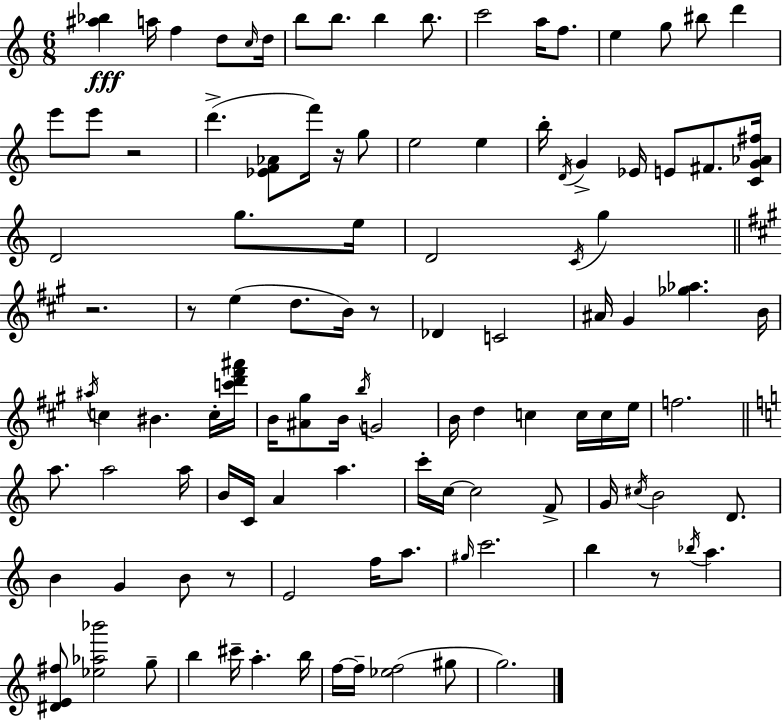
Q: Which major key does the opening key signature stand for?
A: C major